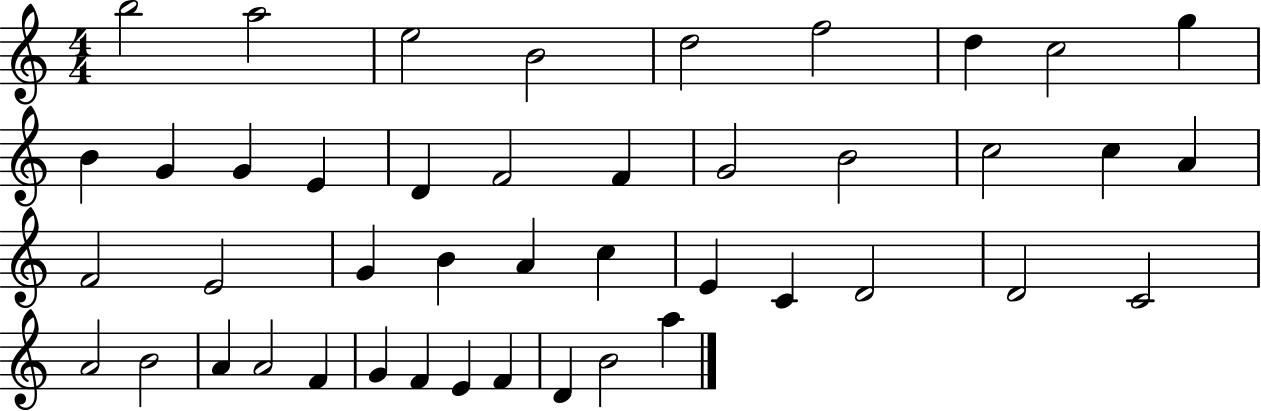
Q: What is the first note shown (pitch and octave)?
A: B5